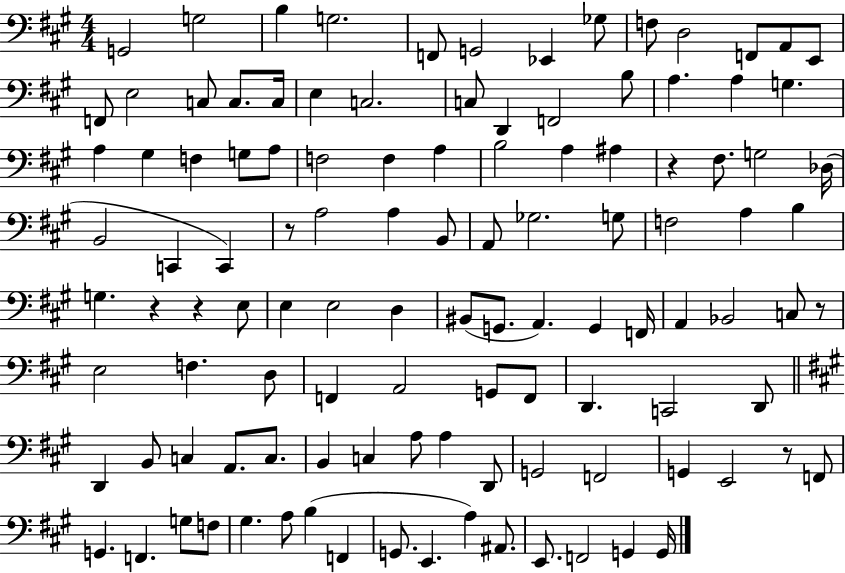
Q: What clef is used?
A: bass